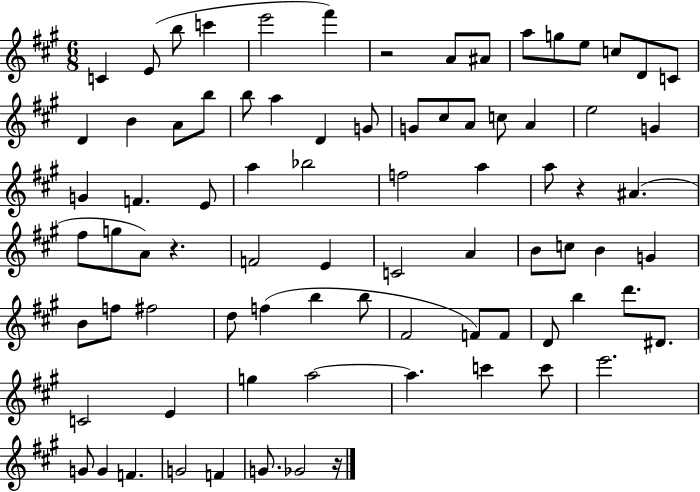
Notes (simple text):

C4/q E4/e B5/e C6/q E6/h F#6/q R/h A4/e A#4/e A5/e G5/e E5/e C5/e D4/e C4/e D4/q B4/q A4/e B5/e B5/e A5/q D4/q G4/e G4/e C#5/e A4/e C5/e A4/q E5/h G4/q G4/q F4/q. E4/e A5/q Bb5/h F5/h A5/q A5/e R/q A#4/q. F#5/e G5/e A4/e R/q. F4/h E4/q C4/h A4/q B4/e C5/e B4/q G4/q B4/e F5/e F#5/h D5/e F5/q B5/q B5/e F#4/h F4/e F4/e D4/e B5/q D6/e. D#4/e. C4/h E4/q G5/q A5/h A5/q. C6/q C6/e E6/h. G4/e G4/q F4/q. G4/h F4/q G4/e. Gb4/h R/s